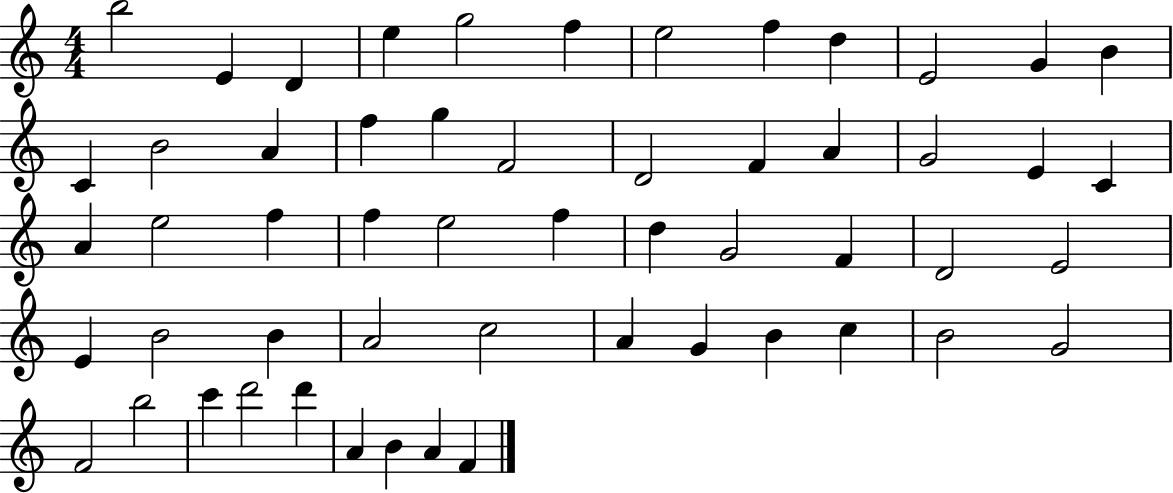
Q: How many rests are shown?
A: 0